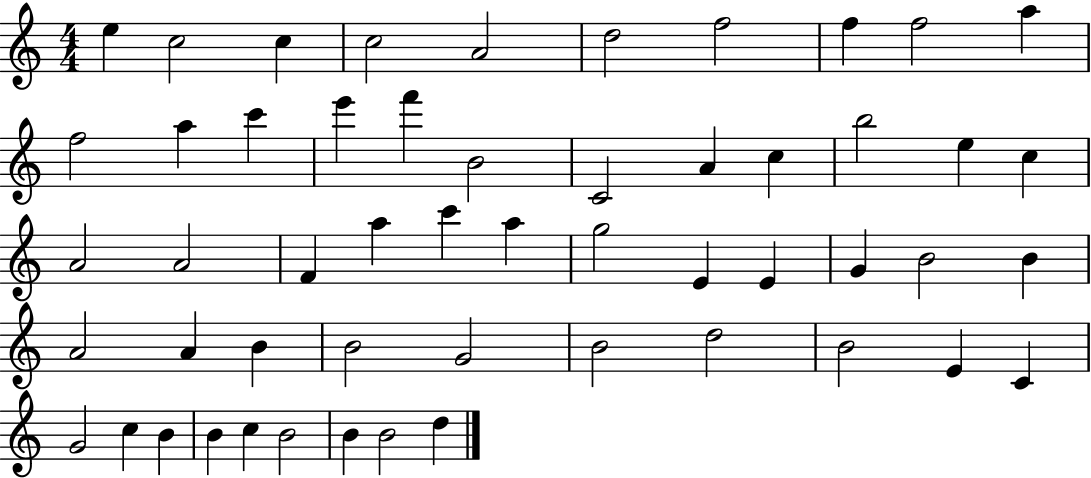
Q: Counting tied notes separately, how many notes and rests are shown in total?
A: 53